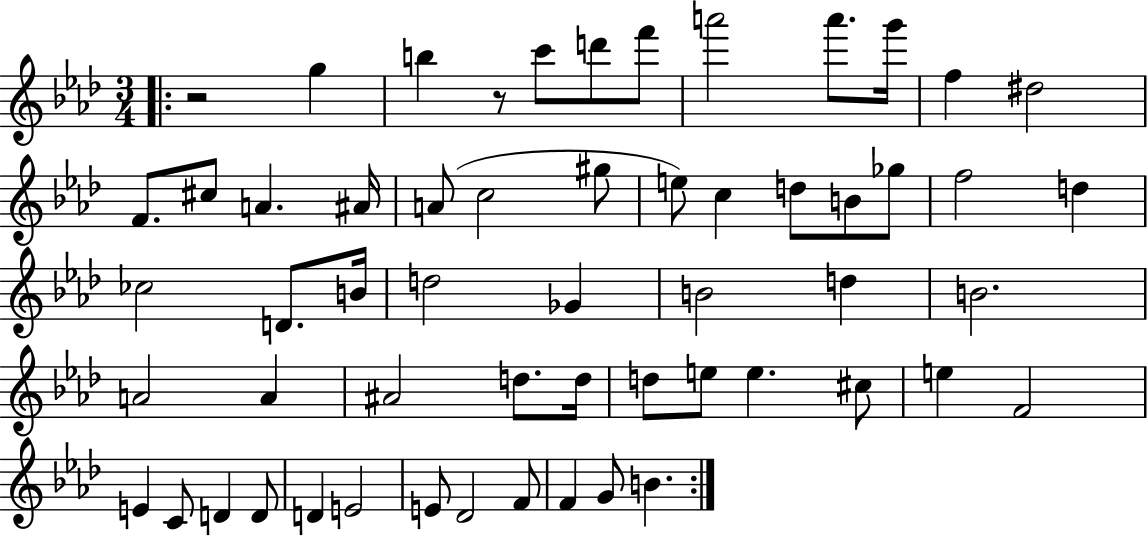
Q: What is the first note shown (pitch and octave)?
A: G5